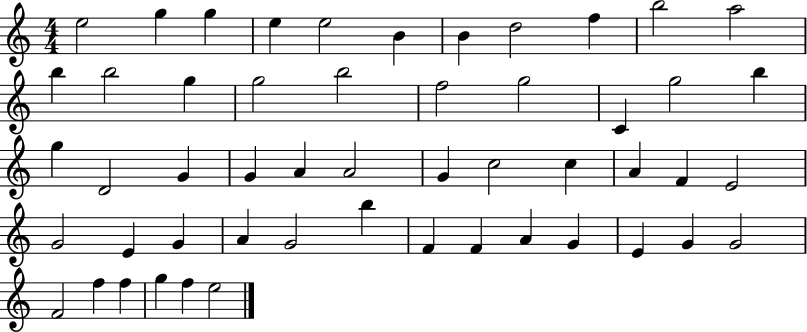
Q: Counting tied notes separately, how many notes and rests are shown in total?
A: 52